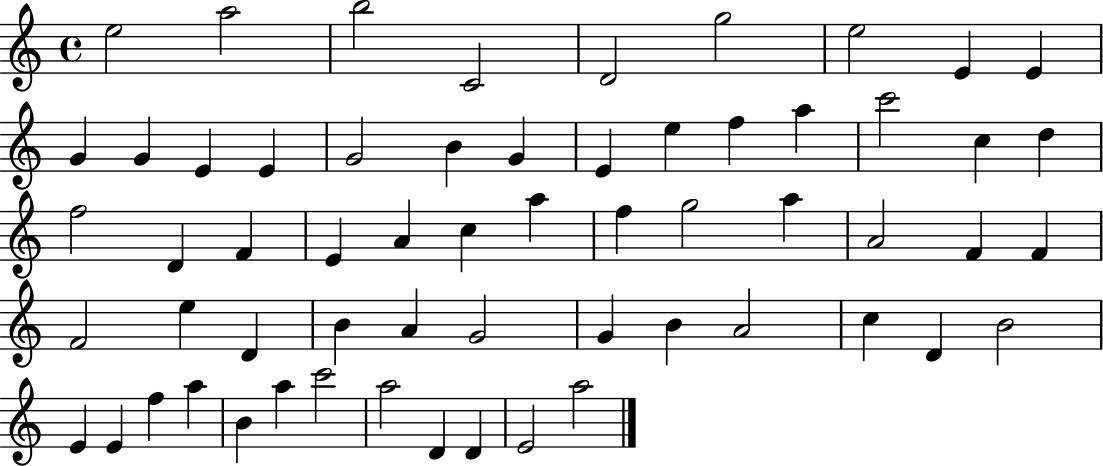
{
  \clef treble
  \time 4/4
  \defaultTimeSignature
  \key c \major
  e''2 a''2 | b''2 c'2 | d'2 g''2 | e''2 e'4 e'4 | \break g'4 g'4 e'4 e'4 | g'2 b'4 g'4 | e'4 e''4 f''4 a''4 | c'''2 c''4 d''4 | \break f''2 d'4 f'4 | e'4 a'4 c''4 a''4 | f''4 g''2 a''4 | a'2 f'4 f'4 | \break f'2 e''4 d'4 | b'4 a'4 g'2 | g'4 b'4 a'2 | c''4 d'4 b'2 | \break e'4 e'4 f''4 a''4 | b'4 a''4 c'''2 | a''2 d'4 d'4 | e'2 a''2 | \break \bar "|."
}